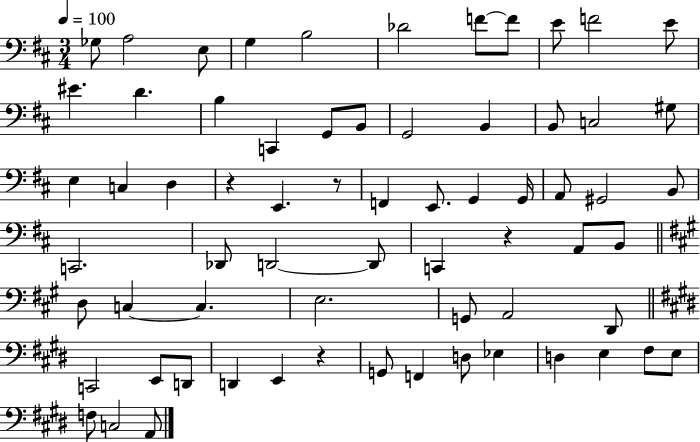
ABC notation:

X:1
T:
M:3/4
L:1/8
Q:1/4=100
K:D clef=bass
_G, A,4 E, | G,2 B,4 | _D4 =F- =F | E =F4 E |
^E3 D3 | B,2 =C,,2 G,, B,, | G,,4 B,,2 | B,, =C,4 ^G, |
E,2 =C,2 D,2 | z2 E,,3 z | =F,,2 E,,3/2 G,,2 G,,/2 | A,, ^G,,4 B,, |
=C,,6 | _D,, =D,,4- =D,, | =C,,2 z2 A,, B,, ||
K:A clef=bass
D, =C,2- =C,3 | E,6 | =G,, A,,4 D,, ||
K:E clef=bass
=C,,4 E,, =D,, | =D,,2 E,,2 z2 | =G,, =F,,2 =D, _E,2 | =D,2 E,2 F, E, |
=F, =C,4 A,, |]